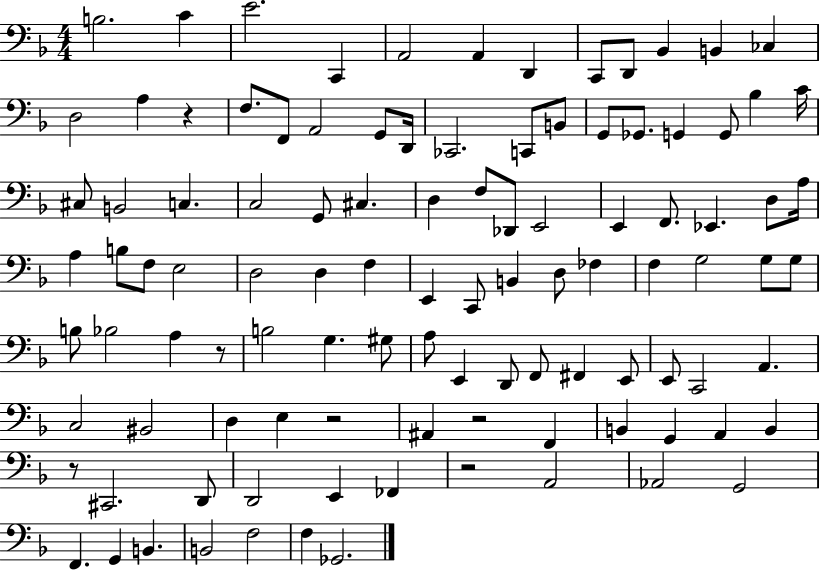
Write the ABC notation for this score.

X:1
T:
M:4/4
L:1/8
K:F clef=bass
=B,6 C2 | E6 C,,2 | A,,4 A,,2 D,,2 | C,, D,, B,,2 =B,,2 _C,2 |
D,4 A,2 z2 | F,3/2 F,, A,,4 G,, D,,/2 | _C,,6 =C,, =B,, | G,, _G,,3/2 =G,,2 =G,, B,2 C/2 |
^C, =B,,4 =C,3 | C,4 G,, ^C,3 | D,2 F, _D,, E,,4 | E,,2 F,,3/2 _E,,3 D, A,/2 |
A,2 =B, F, E,4 | D,4 D,2 F,2 | E,,2 C,, =B,,2 D, _F,2 | F,2 G,4 G, G, |
=B, _B,4 A,2 z | =B,4 G,3 ^G, | A, E,,2 D,, F,, ^F,,2 E,, | E,, C,,4 A,,3 |
C,4 ^B,,4 | D,2 E,2 z4 | ^A,,2 z4 F,,2 | =B,,2 G,,2 A,,2 =B,,2 |
z ^C,,6 D,, | D,,4 E,,2 _F,,2 | z4 A,,4 | _A,,4 G,,4 |
F,,3 G,,2 =B,,3 | =B,,4 F,4 | F,2 _G,,6 |]